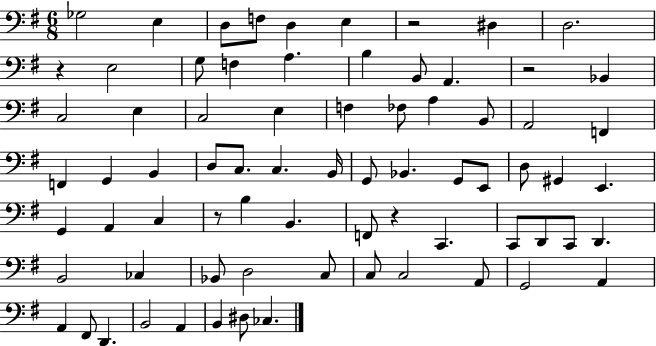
X:1
T:
M:6/8
L:1/8
K:G clef=bass
_G,4 E,2 | D, =F, D,2 E,2 | z4 ^D,2 | D,6 |
z2 E,4 | G, =F,2 A,3 | B,2 B,, A,,3 | z4 _B,,2 |
C,4 E,2 | C,4 E,2 | =F,2 _F, A,2 B,, | A,,4 =F,,2 |
=F,,2 G,,2 B,,2 | D, C,3/2 C,3 B,,/2 | G,, _B,,3 G,, E,, | D, ^G,,2 E,,3 |
G,,2 A,,2 C,2 | z B,2 B,,3 | =F,, z2 C,,3 | C,, D,, C,, D,,3 |
B,,4 _C,2 | _B,, D,4 C, | C, C,4 A,, | G,,4 A,,2 |
A,,2 F,, D,,3 | B,,4 A,,2 | B,,2 ^D, _C,3 |]